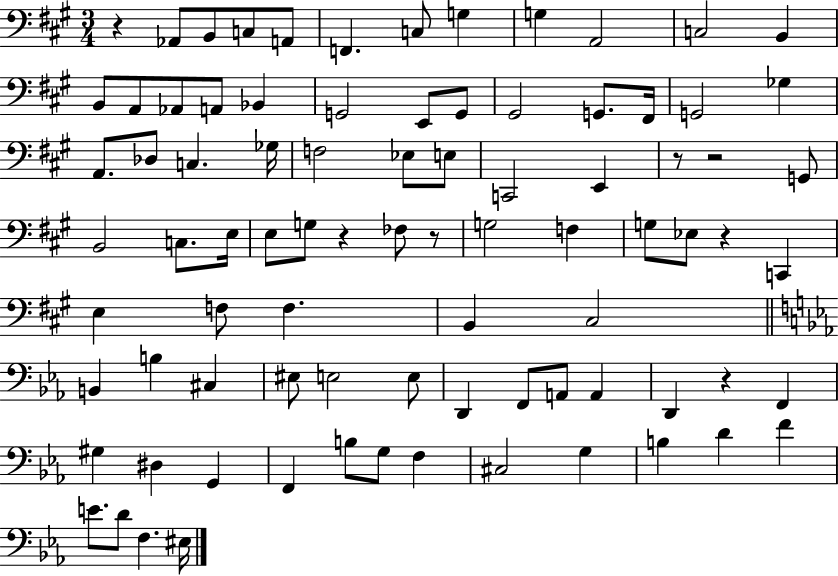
R/q Ab2/e B2/e C3/e A2/e F2/q. C3/e G3/q G3/q A2/h C3/h B2/q B2/e A2/e Ab2/e A2/e Bb2/q G2/h E2/e G2/e G#2/h G2/e. F#2/s G2/h Gb3/q A2/e. Db3/e C3/q. Gb3/s F3/h Eb3/e E3/e C2/h E2/q R/e R/h G2/e B2/h C3/e. E3/s E3/e G3/e R/q Fb3/e R/e G3/h F3/q G3/e Eb3/e R/q C2/q E3/q F3/e F3/q. B2/q C#3/h B2/q B3/q C#3/q E#3/e E3/h E3/e D2/q F2/e A2/e A2/q D2/q R/q F2/q G#3/q D#3/q G2/q F2/q B3/e G3/e F3/q C#3/h G3/q B3/q D4/q F4/q E4/e. D4/e F3/q. E#3/s